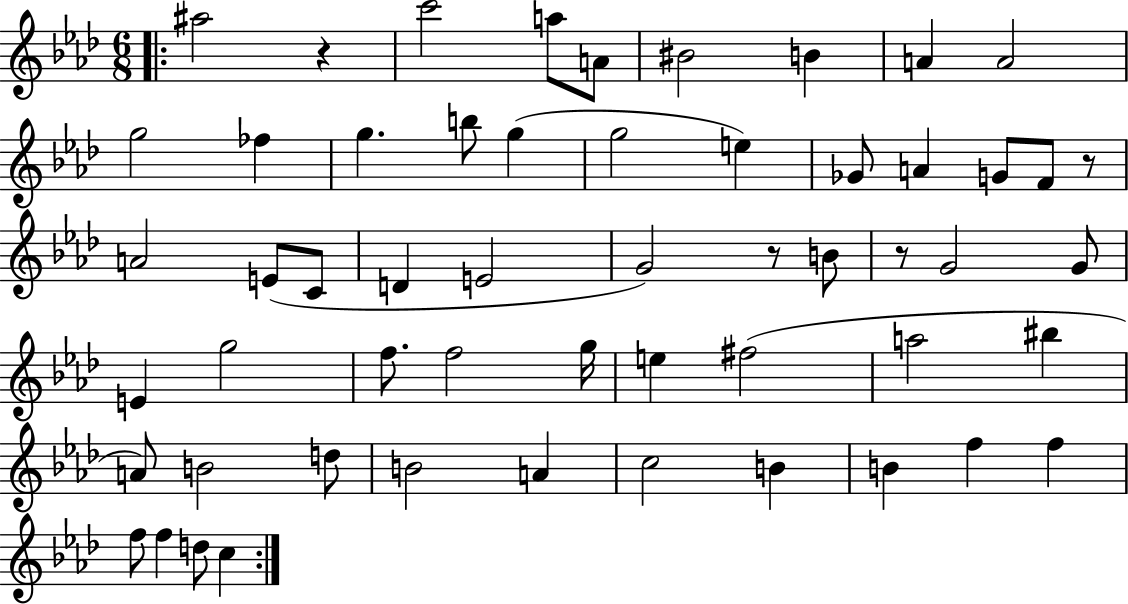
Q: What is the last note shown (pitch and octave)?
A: C5